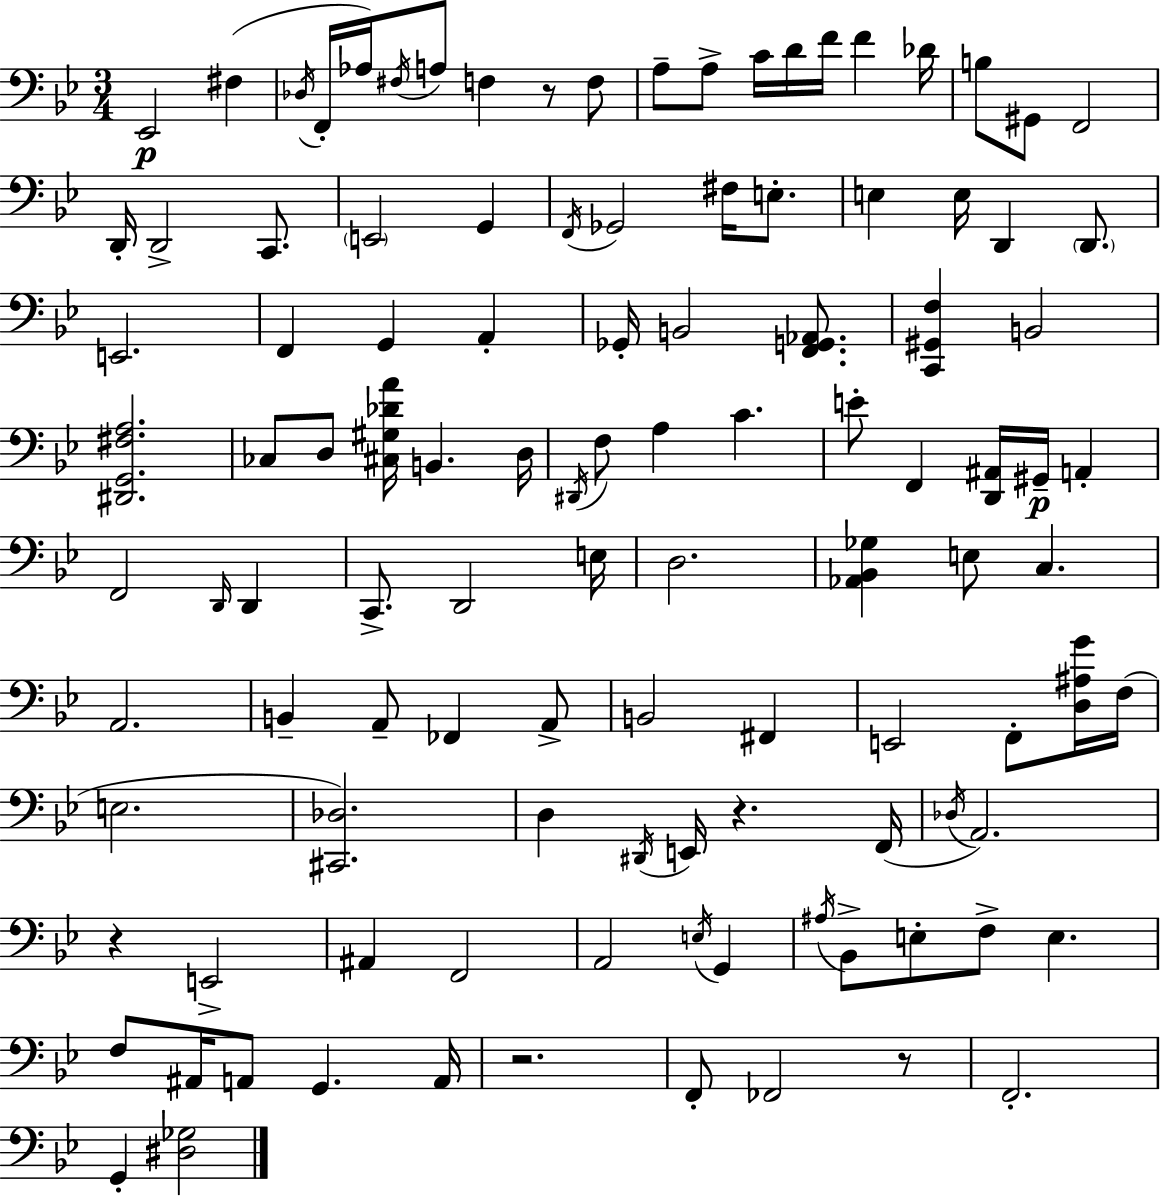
X:1
T:
M:3/4
L:1/8
K:Gm clef=bass
!p!E,,4 (^F,2 | {/_D,/2} .F,,/2 _A,/2) {/^F,/2} =A, =F,2 z =F, | !tenuto!A, !accent!A, C/2 D/2 F/2 F2 _D/2 | =B, ^G,, F,,4 |
.D,,/2 !accent!D,,4 C,,3/2 | =E,,4 G,,2 | {/F,,/2} _G,,4 ^F,/2 .=E,3/2 | =E,2 =E,/2 D,,2 D,,3/2 |
=E,,6 | F,,2 G,,2 .A,,2 | ._G,,/2 =B,,4 [F,,=G,,_A,,]3/2 | [C,,^G,,F,]2 =B,,4 |
[^D,,G,,^F,A,]6 | _C, D, [^C,^G,_DA]/2 =B,,3 =D,/2 | {/^D,,/2} F, A,2 C3 | .=E F,,2 [D,,^A,,]/2 !p!!tenuto!^G,,/2 .=A,,2 |
F,,4 {D,,/2} D,,2 | !accent!C,,3/2 D,,4 =E,/2 | D,6 | [_A,,B,,_G,]2 =E, C,3 |
A,,6 | !tenuto!=B,,2 !tenuto!A,, _F,,2 !accent!A,, | =B,,4 ^F,,2 | =E,,4 .F,, [D,^A,G]/2 (F,/2 |
=E,6 | [^C,,_D,]6) | D,2 {/^D,,/2} =E,,/2 z3 (F,,/2 | {/_D,/2} A,,6) |
z2 !accent!=E,,4 | ^A,,2 F,,4 | A,,4 {/=E,/2} G,,2 | {/^A,/2} !accent!B,, .=E, !accent!F, =E,3 |
F, ^A,,/2 =A,, G,,3 =A,,/2 | z6 | .F,, _F,,4 z | .F,,6 |
.G,,2 [^D,_G,]4 |]